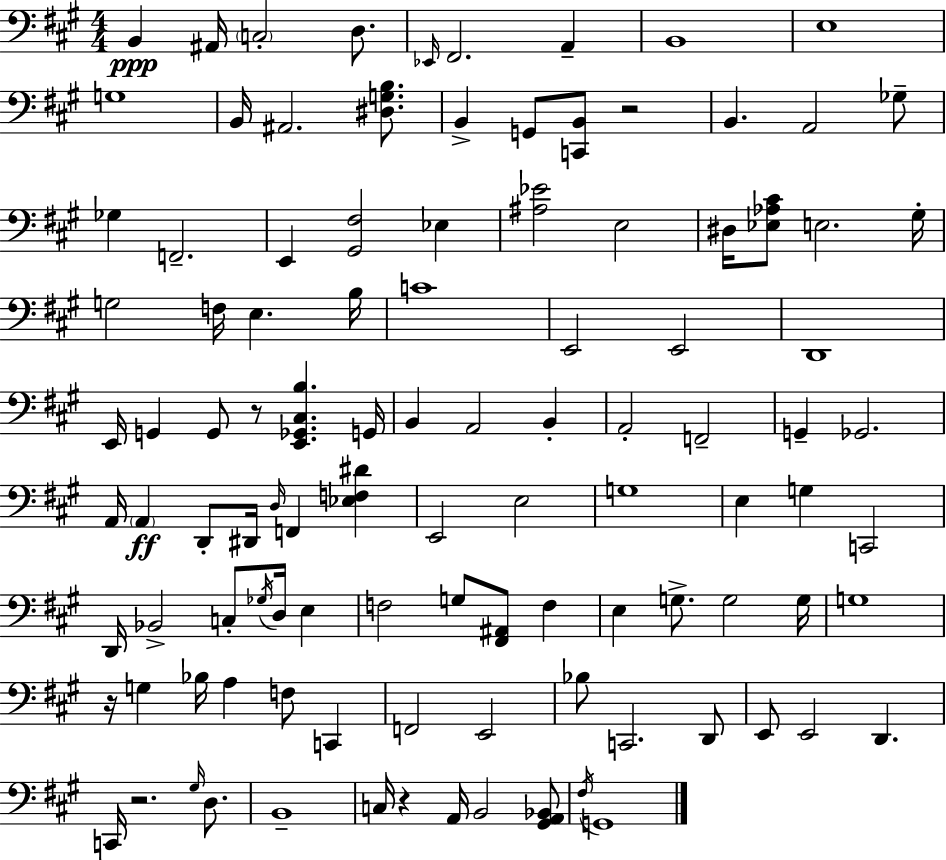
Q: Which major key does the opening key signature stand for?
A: A major